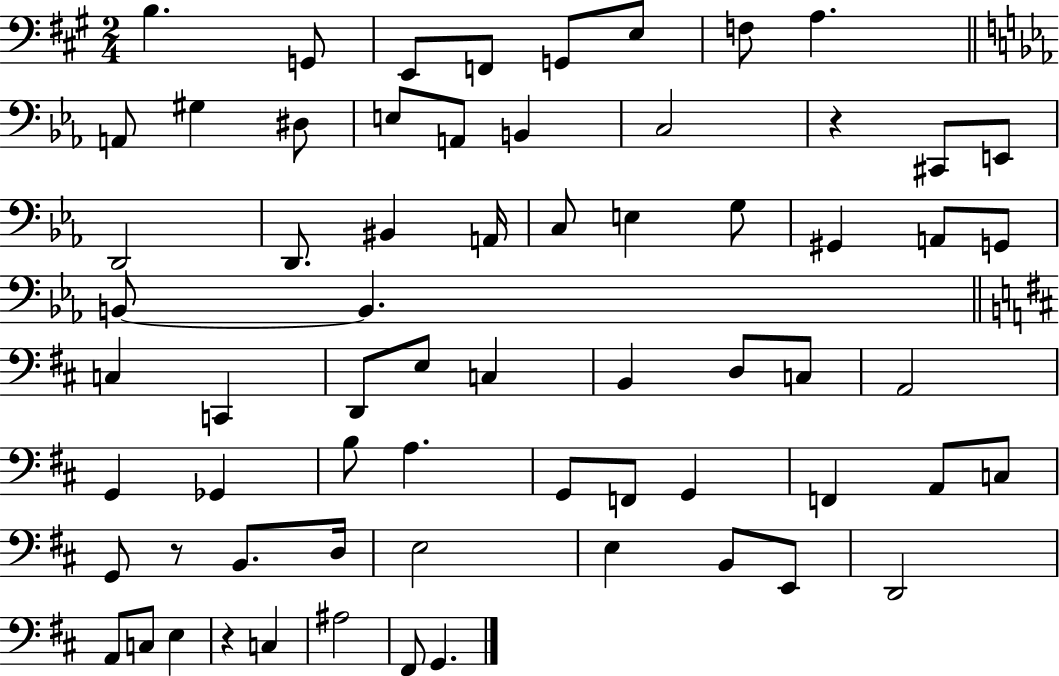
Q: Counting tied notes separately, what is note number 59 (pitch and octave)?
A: E3